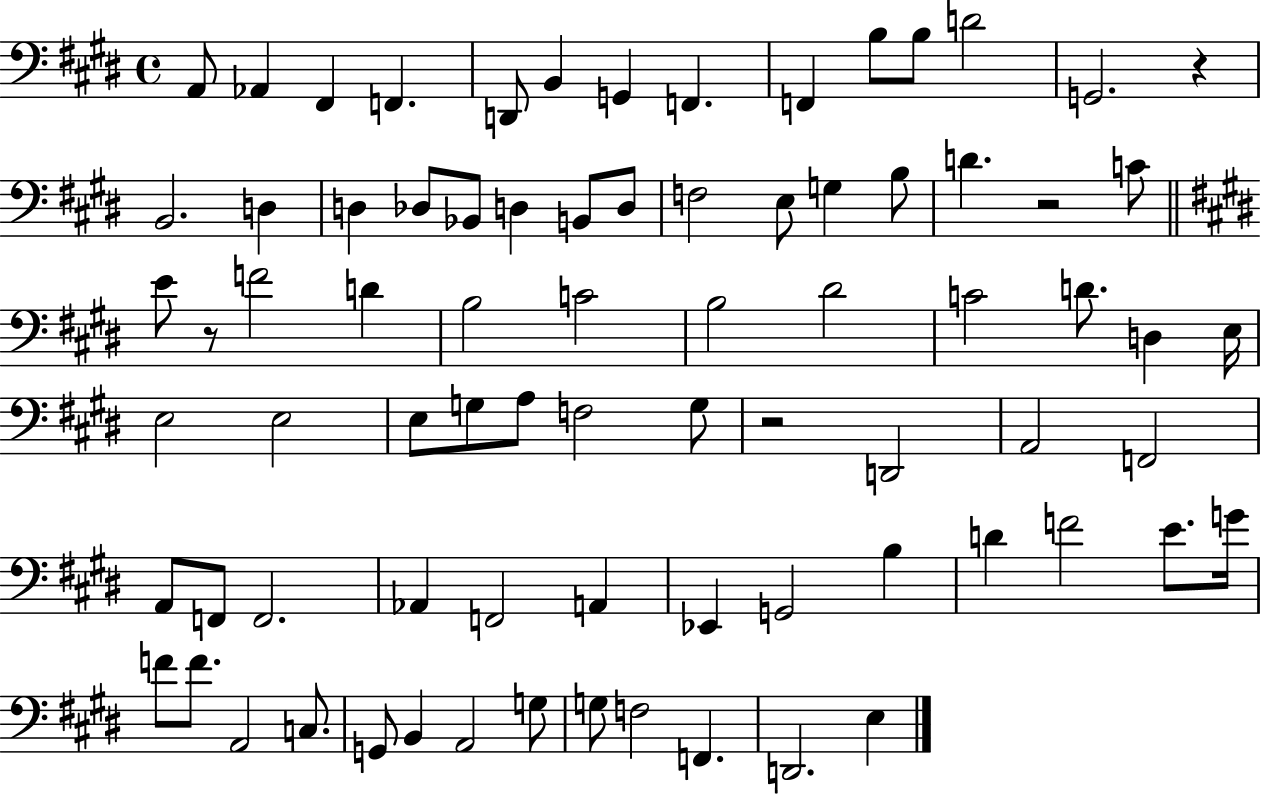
X:1
T:
M:C
L:1/8
K:E clef=bass
A,, _A,,2 F,,2 =F,,3 | =D,, B,,2 =G,,2 =F,,3 | =F,,2 B, B, =D4 | =G,,6 z2 |
B,,6 =D,2 | =D,2 _D, _B,, =D,2 =B,, =D, | =F,4 E, =G,2 B, | =D3 z4 =C ||
K:E clef=bass
E z =F4 =D2 | B,4 =C4 | B,4 D4 | =C4 =D3/2 =D,2 E,/2 |
E,4 E,4 | E, =G, A, =F,4 =G, | z4 =D,,4 | A,,4 =F,,4 |
A,, =F,, =F,,6 | _A,,2 =F,,4 =A,,2 | _E,,2 =G,,4 B,2 | =D2 =F4 E3/2 =G/2 |
=F =F3/2 A,,4 =C,3/2 | =G,, B,,2 A,,4 =G, | =G, =F,4 =F,,3 | =D,,6 E,2 |]